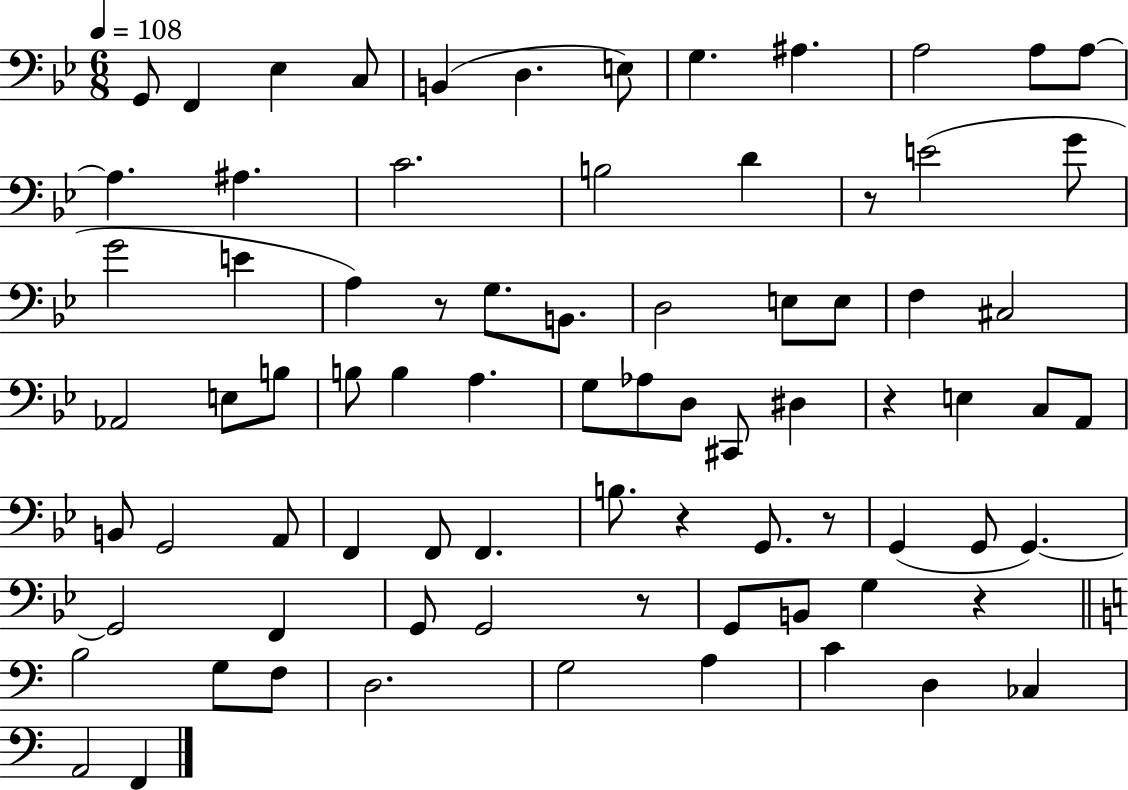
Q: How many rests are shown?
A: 7